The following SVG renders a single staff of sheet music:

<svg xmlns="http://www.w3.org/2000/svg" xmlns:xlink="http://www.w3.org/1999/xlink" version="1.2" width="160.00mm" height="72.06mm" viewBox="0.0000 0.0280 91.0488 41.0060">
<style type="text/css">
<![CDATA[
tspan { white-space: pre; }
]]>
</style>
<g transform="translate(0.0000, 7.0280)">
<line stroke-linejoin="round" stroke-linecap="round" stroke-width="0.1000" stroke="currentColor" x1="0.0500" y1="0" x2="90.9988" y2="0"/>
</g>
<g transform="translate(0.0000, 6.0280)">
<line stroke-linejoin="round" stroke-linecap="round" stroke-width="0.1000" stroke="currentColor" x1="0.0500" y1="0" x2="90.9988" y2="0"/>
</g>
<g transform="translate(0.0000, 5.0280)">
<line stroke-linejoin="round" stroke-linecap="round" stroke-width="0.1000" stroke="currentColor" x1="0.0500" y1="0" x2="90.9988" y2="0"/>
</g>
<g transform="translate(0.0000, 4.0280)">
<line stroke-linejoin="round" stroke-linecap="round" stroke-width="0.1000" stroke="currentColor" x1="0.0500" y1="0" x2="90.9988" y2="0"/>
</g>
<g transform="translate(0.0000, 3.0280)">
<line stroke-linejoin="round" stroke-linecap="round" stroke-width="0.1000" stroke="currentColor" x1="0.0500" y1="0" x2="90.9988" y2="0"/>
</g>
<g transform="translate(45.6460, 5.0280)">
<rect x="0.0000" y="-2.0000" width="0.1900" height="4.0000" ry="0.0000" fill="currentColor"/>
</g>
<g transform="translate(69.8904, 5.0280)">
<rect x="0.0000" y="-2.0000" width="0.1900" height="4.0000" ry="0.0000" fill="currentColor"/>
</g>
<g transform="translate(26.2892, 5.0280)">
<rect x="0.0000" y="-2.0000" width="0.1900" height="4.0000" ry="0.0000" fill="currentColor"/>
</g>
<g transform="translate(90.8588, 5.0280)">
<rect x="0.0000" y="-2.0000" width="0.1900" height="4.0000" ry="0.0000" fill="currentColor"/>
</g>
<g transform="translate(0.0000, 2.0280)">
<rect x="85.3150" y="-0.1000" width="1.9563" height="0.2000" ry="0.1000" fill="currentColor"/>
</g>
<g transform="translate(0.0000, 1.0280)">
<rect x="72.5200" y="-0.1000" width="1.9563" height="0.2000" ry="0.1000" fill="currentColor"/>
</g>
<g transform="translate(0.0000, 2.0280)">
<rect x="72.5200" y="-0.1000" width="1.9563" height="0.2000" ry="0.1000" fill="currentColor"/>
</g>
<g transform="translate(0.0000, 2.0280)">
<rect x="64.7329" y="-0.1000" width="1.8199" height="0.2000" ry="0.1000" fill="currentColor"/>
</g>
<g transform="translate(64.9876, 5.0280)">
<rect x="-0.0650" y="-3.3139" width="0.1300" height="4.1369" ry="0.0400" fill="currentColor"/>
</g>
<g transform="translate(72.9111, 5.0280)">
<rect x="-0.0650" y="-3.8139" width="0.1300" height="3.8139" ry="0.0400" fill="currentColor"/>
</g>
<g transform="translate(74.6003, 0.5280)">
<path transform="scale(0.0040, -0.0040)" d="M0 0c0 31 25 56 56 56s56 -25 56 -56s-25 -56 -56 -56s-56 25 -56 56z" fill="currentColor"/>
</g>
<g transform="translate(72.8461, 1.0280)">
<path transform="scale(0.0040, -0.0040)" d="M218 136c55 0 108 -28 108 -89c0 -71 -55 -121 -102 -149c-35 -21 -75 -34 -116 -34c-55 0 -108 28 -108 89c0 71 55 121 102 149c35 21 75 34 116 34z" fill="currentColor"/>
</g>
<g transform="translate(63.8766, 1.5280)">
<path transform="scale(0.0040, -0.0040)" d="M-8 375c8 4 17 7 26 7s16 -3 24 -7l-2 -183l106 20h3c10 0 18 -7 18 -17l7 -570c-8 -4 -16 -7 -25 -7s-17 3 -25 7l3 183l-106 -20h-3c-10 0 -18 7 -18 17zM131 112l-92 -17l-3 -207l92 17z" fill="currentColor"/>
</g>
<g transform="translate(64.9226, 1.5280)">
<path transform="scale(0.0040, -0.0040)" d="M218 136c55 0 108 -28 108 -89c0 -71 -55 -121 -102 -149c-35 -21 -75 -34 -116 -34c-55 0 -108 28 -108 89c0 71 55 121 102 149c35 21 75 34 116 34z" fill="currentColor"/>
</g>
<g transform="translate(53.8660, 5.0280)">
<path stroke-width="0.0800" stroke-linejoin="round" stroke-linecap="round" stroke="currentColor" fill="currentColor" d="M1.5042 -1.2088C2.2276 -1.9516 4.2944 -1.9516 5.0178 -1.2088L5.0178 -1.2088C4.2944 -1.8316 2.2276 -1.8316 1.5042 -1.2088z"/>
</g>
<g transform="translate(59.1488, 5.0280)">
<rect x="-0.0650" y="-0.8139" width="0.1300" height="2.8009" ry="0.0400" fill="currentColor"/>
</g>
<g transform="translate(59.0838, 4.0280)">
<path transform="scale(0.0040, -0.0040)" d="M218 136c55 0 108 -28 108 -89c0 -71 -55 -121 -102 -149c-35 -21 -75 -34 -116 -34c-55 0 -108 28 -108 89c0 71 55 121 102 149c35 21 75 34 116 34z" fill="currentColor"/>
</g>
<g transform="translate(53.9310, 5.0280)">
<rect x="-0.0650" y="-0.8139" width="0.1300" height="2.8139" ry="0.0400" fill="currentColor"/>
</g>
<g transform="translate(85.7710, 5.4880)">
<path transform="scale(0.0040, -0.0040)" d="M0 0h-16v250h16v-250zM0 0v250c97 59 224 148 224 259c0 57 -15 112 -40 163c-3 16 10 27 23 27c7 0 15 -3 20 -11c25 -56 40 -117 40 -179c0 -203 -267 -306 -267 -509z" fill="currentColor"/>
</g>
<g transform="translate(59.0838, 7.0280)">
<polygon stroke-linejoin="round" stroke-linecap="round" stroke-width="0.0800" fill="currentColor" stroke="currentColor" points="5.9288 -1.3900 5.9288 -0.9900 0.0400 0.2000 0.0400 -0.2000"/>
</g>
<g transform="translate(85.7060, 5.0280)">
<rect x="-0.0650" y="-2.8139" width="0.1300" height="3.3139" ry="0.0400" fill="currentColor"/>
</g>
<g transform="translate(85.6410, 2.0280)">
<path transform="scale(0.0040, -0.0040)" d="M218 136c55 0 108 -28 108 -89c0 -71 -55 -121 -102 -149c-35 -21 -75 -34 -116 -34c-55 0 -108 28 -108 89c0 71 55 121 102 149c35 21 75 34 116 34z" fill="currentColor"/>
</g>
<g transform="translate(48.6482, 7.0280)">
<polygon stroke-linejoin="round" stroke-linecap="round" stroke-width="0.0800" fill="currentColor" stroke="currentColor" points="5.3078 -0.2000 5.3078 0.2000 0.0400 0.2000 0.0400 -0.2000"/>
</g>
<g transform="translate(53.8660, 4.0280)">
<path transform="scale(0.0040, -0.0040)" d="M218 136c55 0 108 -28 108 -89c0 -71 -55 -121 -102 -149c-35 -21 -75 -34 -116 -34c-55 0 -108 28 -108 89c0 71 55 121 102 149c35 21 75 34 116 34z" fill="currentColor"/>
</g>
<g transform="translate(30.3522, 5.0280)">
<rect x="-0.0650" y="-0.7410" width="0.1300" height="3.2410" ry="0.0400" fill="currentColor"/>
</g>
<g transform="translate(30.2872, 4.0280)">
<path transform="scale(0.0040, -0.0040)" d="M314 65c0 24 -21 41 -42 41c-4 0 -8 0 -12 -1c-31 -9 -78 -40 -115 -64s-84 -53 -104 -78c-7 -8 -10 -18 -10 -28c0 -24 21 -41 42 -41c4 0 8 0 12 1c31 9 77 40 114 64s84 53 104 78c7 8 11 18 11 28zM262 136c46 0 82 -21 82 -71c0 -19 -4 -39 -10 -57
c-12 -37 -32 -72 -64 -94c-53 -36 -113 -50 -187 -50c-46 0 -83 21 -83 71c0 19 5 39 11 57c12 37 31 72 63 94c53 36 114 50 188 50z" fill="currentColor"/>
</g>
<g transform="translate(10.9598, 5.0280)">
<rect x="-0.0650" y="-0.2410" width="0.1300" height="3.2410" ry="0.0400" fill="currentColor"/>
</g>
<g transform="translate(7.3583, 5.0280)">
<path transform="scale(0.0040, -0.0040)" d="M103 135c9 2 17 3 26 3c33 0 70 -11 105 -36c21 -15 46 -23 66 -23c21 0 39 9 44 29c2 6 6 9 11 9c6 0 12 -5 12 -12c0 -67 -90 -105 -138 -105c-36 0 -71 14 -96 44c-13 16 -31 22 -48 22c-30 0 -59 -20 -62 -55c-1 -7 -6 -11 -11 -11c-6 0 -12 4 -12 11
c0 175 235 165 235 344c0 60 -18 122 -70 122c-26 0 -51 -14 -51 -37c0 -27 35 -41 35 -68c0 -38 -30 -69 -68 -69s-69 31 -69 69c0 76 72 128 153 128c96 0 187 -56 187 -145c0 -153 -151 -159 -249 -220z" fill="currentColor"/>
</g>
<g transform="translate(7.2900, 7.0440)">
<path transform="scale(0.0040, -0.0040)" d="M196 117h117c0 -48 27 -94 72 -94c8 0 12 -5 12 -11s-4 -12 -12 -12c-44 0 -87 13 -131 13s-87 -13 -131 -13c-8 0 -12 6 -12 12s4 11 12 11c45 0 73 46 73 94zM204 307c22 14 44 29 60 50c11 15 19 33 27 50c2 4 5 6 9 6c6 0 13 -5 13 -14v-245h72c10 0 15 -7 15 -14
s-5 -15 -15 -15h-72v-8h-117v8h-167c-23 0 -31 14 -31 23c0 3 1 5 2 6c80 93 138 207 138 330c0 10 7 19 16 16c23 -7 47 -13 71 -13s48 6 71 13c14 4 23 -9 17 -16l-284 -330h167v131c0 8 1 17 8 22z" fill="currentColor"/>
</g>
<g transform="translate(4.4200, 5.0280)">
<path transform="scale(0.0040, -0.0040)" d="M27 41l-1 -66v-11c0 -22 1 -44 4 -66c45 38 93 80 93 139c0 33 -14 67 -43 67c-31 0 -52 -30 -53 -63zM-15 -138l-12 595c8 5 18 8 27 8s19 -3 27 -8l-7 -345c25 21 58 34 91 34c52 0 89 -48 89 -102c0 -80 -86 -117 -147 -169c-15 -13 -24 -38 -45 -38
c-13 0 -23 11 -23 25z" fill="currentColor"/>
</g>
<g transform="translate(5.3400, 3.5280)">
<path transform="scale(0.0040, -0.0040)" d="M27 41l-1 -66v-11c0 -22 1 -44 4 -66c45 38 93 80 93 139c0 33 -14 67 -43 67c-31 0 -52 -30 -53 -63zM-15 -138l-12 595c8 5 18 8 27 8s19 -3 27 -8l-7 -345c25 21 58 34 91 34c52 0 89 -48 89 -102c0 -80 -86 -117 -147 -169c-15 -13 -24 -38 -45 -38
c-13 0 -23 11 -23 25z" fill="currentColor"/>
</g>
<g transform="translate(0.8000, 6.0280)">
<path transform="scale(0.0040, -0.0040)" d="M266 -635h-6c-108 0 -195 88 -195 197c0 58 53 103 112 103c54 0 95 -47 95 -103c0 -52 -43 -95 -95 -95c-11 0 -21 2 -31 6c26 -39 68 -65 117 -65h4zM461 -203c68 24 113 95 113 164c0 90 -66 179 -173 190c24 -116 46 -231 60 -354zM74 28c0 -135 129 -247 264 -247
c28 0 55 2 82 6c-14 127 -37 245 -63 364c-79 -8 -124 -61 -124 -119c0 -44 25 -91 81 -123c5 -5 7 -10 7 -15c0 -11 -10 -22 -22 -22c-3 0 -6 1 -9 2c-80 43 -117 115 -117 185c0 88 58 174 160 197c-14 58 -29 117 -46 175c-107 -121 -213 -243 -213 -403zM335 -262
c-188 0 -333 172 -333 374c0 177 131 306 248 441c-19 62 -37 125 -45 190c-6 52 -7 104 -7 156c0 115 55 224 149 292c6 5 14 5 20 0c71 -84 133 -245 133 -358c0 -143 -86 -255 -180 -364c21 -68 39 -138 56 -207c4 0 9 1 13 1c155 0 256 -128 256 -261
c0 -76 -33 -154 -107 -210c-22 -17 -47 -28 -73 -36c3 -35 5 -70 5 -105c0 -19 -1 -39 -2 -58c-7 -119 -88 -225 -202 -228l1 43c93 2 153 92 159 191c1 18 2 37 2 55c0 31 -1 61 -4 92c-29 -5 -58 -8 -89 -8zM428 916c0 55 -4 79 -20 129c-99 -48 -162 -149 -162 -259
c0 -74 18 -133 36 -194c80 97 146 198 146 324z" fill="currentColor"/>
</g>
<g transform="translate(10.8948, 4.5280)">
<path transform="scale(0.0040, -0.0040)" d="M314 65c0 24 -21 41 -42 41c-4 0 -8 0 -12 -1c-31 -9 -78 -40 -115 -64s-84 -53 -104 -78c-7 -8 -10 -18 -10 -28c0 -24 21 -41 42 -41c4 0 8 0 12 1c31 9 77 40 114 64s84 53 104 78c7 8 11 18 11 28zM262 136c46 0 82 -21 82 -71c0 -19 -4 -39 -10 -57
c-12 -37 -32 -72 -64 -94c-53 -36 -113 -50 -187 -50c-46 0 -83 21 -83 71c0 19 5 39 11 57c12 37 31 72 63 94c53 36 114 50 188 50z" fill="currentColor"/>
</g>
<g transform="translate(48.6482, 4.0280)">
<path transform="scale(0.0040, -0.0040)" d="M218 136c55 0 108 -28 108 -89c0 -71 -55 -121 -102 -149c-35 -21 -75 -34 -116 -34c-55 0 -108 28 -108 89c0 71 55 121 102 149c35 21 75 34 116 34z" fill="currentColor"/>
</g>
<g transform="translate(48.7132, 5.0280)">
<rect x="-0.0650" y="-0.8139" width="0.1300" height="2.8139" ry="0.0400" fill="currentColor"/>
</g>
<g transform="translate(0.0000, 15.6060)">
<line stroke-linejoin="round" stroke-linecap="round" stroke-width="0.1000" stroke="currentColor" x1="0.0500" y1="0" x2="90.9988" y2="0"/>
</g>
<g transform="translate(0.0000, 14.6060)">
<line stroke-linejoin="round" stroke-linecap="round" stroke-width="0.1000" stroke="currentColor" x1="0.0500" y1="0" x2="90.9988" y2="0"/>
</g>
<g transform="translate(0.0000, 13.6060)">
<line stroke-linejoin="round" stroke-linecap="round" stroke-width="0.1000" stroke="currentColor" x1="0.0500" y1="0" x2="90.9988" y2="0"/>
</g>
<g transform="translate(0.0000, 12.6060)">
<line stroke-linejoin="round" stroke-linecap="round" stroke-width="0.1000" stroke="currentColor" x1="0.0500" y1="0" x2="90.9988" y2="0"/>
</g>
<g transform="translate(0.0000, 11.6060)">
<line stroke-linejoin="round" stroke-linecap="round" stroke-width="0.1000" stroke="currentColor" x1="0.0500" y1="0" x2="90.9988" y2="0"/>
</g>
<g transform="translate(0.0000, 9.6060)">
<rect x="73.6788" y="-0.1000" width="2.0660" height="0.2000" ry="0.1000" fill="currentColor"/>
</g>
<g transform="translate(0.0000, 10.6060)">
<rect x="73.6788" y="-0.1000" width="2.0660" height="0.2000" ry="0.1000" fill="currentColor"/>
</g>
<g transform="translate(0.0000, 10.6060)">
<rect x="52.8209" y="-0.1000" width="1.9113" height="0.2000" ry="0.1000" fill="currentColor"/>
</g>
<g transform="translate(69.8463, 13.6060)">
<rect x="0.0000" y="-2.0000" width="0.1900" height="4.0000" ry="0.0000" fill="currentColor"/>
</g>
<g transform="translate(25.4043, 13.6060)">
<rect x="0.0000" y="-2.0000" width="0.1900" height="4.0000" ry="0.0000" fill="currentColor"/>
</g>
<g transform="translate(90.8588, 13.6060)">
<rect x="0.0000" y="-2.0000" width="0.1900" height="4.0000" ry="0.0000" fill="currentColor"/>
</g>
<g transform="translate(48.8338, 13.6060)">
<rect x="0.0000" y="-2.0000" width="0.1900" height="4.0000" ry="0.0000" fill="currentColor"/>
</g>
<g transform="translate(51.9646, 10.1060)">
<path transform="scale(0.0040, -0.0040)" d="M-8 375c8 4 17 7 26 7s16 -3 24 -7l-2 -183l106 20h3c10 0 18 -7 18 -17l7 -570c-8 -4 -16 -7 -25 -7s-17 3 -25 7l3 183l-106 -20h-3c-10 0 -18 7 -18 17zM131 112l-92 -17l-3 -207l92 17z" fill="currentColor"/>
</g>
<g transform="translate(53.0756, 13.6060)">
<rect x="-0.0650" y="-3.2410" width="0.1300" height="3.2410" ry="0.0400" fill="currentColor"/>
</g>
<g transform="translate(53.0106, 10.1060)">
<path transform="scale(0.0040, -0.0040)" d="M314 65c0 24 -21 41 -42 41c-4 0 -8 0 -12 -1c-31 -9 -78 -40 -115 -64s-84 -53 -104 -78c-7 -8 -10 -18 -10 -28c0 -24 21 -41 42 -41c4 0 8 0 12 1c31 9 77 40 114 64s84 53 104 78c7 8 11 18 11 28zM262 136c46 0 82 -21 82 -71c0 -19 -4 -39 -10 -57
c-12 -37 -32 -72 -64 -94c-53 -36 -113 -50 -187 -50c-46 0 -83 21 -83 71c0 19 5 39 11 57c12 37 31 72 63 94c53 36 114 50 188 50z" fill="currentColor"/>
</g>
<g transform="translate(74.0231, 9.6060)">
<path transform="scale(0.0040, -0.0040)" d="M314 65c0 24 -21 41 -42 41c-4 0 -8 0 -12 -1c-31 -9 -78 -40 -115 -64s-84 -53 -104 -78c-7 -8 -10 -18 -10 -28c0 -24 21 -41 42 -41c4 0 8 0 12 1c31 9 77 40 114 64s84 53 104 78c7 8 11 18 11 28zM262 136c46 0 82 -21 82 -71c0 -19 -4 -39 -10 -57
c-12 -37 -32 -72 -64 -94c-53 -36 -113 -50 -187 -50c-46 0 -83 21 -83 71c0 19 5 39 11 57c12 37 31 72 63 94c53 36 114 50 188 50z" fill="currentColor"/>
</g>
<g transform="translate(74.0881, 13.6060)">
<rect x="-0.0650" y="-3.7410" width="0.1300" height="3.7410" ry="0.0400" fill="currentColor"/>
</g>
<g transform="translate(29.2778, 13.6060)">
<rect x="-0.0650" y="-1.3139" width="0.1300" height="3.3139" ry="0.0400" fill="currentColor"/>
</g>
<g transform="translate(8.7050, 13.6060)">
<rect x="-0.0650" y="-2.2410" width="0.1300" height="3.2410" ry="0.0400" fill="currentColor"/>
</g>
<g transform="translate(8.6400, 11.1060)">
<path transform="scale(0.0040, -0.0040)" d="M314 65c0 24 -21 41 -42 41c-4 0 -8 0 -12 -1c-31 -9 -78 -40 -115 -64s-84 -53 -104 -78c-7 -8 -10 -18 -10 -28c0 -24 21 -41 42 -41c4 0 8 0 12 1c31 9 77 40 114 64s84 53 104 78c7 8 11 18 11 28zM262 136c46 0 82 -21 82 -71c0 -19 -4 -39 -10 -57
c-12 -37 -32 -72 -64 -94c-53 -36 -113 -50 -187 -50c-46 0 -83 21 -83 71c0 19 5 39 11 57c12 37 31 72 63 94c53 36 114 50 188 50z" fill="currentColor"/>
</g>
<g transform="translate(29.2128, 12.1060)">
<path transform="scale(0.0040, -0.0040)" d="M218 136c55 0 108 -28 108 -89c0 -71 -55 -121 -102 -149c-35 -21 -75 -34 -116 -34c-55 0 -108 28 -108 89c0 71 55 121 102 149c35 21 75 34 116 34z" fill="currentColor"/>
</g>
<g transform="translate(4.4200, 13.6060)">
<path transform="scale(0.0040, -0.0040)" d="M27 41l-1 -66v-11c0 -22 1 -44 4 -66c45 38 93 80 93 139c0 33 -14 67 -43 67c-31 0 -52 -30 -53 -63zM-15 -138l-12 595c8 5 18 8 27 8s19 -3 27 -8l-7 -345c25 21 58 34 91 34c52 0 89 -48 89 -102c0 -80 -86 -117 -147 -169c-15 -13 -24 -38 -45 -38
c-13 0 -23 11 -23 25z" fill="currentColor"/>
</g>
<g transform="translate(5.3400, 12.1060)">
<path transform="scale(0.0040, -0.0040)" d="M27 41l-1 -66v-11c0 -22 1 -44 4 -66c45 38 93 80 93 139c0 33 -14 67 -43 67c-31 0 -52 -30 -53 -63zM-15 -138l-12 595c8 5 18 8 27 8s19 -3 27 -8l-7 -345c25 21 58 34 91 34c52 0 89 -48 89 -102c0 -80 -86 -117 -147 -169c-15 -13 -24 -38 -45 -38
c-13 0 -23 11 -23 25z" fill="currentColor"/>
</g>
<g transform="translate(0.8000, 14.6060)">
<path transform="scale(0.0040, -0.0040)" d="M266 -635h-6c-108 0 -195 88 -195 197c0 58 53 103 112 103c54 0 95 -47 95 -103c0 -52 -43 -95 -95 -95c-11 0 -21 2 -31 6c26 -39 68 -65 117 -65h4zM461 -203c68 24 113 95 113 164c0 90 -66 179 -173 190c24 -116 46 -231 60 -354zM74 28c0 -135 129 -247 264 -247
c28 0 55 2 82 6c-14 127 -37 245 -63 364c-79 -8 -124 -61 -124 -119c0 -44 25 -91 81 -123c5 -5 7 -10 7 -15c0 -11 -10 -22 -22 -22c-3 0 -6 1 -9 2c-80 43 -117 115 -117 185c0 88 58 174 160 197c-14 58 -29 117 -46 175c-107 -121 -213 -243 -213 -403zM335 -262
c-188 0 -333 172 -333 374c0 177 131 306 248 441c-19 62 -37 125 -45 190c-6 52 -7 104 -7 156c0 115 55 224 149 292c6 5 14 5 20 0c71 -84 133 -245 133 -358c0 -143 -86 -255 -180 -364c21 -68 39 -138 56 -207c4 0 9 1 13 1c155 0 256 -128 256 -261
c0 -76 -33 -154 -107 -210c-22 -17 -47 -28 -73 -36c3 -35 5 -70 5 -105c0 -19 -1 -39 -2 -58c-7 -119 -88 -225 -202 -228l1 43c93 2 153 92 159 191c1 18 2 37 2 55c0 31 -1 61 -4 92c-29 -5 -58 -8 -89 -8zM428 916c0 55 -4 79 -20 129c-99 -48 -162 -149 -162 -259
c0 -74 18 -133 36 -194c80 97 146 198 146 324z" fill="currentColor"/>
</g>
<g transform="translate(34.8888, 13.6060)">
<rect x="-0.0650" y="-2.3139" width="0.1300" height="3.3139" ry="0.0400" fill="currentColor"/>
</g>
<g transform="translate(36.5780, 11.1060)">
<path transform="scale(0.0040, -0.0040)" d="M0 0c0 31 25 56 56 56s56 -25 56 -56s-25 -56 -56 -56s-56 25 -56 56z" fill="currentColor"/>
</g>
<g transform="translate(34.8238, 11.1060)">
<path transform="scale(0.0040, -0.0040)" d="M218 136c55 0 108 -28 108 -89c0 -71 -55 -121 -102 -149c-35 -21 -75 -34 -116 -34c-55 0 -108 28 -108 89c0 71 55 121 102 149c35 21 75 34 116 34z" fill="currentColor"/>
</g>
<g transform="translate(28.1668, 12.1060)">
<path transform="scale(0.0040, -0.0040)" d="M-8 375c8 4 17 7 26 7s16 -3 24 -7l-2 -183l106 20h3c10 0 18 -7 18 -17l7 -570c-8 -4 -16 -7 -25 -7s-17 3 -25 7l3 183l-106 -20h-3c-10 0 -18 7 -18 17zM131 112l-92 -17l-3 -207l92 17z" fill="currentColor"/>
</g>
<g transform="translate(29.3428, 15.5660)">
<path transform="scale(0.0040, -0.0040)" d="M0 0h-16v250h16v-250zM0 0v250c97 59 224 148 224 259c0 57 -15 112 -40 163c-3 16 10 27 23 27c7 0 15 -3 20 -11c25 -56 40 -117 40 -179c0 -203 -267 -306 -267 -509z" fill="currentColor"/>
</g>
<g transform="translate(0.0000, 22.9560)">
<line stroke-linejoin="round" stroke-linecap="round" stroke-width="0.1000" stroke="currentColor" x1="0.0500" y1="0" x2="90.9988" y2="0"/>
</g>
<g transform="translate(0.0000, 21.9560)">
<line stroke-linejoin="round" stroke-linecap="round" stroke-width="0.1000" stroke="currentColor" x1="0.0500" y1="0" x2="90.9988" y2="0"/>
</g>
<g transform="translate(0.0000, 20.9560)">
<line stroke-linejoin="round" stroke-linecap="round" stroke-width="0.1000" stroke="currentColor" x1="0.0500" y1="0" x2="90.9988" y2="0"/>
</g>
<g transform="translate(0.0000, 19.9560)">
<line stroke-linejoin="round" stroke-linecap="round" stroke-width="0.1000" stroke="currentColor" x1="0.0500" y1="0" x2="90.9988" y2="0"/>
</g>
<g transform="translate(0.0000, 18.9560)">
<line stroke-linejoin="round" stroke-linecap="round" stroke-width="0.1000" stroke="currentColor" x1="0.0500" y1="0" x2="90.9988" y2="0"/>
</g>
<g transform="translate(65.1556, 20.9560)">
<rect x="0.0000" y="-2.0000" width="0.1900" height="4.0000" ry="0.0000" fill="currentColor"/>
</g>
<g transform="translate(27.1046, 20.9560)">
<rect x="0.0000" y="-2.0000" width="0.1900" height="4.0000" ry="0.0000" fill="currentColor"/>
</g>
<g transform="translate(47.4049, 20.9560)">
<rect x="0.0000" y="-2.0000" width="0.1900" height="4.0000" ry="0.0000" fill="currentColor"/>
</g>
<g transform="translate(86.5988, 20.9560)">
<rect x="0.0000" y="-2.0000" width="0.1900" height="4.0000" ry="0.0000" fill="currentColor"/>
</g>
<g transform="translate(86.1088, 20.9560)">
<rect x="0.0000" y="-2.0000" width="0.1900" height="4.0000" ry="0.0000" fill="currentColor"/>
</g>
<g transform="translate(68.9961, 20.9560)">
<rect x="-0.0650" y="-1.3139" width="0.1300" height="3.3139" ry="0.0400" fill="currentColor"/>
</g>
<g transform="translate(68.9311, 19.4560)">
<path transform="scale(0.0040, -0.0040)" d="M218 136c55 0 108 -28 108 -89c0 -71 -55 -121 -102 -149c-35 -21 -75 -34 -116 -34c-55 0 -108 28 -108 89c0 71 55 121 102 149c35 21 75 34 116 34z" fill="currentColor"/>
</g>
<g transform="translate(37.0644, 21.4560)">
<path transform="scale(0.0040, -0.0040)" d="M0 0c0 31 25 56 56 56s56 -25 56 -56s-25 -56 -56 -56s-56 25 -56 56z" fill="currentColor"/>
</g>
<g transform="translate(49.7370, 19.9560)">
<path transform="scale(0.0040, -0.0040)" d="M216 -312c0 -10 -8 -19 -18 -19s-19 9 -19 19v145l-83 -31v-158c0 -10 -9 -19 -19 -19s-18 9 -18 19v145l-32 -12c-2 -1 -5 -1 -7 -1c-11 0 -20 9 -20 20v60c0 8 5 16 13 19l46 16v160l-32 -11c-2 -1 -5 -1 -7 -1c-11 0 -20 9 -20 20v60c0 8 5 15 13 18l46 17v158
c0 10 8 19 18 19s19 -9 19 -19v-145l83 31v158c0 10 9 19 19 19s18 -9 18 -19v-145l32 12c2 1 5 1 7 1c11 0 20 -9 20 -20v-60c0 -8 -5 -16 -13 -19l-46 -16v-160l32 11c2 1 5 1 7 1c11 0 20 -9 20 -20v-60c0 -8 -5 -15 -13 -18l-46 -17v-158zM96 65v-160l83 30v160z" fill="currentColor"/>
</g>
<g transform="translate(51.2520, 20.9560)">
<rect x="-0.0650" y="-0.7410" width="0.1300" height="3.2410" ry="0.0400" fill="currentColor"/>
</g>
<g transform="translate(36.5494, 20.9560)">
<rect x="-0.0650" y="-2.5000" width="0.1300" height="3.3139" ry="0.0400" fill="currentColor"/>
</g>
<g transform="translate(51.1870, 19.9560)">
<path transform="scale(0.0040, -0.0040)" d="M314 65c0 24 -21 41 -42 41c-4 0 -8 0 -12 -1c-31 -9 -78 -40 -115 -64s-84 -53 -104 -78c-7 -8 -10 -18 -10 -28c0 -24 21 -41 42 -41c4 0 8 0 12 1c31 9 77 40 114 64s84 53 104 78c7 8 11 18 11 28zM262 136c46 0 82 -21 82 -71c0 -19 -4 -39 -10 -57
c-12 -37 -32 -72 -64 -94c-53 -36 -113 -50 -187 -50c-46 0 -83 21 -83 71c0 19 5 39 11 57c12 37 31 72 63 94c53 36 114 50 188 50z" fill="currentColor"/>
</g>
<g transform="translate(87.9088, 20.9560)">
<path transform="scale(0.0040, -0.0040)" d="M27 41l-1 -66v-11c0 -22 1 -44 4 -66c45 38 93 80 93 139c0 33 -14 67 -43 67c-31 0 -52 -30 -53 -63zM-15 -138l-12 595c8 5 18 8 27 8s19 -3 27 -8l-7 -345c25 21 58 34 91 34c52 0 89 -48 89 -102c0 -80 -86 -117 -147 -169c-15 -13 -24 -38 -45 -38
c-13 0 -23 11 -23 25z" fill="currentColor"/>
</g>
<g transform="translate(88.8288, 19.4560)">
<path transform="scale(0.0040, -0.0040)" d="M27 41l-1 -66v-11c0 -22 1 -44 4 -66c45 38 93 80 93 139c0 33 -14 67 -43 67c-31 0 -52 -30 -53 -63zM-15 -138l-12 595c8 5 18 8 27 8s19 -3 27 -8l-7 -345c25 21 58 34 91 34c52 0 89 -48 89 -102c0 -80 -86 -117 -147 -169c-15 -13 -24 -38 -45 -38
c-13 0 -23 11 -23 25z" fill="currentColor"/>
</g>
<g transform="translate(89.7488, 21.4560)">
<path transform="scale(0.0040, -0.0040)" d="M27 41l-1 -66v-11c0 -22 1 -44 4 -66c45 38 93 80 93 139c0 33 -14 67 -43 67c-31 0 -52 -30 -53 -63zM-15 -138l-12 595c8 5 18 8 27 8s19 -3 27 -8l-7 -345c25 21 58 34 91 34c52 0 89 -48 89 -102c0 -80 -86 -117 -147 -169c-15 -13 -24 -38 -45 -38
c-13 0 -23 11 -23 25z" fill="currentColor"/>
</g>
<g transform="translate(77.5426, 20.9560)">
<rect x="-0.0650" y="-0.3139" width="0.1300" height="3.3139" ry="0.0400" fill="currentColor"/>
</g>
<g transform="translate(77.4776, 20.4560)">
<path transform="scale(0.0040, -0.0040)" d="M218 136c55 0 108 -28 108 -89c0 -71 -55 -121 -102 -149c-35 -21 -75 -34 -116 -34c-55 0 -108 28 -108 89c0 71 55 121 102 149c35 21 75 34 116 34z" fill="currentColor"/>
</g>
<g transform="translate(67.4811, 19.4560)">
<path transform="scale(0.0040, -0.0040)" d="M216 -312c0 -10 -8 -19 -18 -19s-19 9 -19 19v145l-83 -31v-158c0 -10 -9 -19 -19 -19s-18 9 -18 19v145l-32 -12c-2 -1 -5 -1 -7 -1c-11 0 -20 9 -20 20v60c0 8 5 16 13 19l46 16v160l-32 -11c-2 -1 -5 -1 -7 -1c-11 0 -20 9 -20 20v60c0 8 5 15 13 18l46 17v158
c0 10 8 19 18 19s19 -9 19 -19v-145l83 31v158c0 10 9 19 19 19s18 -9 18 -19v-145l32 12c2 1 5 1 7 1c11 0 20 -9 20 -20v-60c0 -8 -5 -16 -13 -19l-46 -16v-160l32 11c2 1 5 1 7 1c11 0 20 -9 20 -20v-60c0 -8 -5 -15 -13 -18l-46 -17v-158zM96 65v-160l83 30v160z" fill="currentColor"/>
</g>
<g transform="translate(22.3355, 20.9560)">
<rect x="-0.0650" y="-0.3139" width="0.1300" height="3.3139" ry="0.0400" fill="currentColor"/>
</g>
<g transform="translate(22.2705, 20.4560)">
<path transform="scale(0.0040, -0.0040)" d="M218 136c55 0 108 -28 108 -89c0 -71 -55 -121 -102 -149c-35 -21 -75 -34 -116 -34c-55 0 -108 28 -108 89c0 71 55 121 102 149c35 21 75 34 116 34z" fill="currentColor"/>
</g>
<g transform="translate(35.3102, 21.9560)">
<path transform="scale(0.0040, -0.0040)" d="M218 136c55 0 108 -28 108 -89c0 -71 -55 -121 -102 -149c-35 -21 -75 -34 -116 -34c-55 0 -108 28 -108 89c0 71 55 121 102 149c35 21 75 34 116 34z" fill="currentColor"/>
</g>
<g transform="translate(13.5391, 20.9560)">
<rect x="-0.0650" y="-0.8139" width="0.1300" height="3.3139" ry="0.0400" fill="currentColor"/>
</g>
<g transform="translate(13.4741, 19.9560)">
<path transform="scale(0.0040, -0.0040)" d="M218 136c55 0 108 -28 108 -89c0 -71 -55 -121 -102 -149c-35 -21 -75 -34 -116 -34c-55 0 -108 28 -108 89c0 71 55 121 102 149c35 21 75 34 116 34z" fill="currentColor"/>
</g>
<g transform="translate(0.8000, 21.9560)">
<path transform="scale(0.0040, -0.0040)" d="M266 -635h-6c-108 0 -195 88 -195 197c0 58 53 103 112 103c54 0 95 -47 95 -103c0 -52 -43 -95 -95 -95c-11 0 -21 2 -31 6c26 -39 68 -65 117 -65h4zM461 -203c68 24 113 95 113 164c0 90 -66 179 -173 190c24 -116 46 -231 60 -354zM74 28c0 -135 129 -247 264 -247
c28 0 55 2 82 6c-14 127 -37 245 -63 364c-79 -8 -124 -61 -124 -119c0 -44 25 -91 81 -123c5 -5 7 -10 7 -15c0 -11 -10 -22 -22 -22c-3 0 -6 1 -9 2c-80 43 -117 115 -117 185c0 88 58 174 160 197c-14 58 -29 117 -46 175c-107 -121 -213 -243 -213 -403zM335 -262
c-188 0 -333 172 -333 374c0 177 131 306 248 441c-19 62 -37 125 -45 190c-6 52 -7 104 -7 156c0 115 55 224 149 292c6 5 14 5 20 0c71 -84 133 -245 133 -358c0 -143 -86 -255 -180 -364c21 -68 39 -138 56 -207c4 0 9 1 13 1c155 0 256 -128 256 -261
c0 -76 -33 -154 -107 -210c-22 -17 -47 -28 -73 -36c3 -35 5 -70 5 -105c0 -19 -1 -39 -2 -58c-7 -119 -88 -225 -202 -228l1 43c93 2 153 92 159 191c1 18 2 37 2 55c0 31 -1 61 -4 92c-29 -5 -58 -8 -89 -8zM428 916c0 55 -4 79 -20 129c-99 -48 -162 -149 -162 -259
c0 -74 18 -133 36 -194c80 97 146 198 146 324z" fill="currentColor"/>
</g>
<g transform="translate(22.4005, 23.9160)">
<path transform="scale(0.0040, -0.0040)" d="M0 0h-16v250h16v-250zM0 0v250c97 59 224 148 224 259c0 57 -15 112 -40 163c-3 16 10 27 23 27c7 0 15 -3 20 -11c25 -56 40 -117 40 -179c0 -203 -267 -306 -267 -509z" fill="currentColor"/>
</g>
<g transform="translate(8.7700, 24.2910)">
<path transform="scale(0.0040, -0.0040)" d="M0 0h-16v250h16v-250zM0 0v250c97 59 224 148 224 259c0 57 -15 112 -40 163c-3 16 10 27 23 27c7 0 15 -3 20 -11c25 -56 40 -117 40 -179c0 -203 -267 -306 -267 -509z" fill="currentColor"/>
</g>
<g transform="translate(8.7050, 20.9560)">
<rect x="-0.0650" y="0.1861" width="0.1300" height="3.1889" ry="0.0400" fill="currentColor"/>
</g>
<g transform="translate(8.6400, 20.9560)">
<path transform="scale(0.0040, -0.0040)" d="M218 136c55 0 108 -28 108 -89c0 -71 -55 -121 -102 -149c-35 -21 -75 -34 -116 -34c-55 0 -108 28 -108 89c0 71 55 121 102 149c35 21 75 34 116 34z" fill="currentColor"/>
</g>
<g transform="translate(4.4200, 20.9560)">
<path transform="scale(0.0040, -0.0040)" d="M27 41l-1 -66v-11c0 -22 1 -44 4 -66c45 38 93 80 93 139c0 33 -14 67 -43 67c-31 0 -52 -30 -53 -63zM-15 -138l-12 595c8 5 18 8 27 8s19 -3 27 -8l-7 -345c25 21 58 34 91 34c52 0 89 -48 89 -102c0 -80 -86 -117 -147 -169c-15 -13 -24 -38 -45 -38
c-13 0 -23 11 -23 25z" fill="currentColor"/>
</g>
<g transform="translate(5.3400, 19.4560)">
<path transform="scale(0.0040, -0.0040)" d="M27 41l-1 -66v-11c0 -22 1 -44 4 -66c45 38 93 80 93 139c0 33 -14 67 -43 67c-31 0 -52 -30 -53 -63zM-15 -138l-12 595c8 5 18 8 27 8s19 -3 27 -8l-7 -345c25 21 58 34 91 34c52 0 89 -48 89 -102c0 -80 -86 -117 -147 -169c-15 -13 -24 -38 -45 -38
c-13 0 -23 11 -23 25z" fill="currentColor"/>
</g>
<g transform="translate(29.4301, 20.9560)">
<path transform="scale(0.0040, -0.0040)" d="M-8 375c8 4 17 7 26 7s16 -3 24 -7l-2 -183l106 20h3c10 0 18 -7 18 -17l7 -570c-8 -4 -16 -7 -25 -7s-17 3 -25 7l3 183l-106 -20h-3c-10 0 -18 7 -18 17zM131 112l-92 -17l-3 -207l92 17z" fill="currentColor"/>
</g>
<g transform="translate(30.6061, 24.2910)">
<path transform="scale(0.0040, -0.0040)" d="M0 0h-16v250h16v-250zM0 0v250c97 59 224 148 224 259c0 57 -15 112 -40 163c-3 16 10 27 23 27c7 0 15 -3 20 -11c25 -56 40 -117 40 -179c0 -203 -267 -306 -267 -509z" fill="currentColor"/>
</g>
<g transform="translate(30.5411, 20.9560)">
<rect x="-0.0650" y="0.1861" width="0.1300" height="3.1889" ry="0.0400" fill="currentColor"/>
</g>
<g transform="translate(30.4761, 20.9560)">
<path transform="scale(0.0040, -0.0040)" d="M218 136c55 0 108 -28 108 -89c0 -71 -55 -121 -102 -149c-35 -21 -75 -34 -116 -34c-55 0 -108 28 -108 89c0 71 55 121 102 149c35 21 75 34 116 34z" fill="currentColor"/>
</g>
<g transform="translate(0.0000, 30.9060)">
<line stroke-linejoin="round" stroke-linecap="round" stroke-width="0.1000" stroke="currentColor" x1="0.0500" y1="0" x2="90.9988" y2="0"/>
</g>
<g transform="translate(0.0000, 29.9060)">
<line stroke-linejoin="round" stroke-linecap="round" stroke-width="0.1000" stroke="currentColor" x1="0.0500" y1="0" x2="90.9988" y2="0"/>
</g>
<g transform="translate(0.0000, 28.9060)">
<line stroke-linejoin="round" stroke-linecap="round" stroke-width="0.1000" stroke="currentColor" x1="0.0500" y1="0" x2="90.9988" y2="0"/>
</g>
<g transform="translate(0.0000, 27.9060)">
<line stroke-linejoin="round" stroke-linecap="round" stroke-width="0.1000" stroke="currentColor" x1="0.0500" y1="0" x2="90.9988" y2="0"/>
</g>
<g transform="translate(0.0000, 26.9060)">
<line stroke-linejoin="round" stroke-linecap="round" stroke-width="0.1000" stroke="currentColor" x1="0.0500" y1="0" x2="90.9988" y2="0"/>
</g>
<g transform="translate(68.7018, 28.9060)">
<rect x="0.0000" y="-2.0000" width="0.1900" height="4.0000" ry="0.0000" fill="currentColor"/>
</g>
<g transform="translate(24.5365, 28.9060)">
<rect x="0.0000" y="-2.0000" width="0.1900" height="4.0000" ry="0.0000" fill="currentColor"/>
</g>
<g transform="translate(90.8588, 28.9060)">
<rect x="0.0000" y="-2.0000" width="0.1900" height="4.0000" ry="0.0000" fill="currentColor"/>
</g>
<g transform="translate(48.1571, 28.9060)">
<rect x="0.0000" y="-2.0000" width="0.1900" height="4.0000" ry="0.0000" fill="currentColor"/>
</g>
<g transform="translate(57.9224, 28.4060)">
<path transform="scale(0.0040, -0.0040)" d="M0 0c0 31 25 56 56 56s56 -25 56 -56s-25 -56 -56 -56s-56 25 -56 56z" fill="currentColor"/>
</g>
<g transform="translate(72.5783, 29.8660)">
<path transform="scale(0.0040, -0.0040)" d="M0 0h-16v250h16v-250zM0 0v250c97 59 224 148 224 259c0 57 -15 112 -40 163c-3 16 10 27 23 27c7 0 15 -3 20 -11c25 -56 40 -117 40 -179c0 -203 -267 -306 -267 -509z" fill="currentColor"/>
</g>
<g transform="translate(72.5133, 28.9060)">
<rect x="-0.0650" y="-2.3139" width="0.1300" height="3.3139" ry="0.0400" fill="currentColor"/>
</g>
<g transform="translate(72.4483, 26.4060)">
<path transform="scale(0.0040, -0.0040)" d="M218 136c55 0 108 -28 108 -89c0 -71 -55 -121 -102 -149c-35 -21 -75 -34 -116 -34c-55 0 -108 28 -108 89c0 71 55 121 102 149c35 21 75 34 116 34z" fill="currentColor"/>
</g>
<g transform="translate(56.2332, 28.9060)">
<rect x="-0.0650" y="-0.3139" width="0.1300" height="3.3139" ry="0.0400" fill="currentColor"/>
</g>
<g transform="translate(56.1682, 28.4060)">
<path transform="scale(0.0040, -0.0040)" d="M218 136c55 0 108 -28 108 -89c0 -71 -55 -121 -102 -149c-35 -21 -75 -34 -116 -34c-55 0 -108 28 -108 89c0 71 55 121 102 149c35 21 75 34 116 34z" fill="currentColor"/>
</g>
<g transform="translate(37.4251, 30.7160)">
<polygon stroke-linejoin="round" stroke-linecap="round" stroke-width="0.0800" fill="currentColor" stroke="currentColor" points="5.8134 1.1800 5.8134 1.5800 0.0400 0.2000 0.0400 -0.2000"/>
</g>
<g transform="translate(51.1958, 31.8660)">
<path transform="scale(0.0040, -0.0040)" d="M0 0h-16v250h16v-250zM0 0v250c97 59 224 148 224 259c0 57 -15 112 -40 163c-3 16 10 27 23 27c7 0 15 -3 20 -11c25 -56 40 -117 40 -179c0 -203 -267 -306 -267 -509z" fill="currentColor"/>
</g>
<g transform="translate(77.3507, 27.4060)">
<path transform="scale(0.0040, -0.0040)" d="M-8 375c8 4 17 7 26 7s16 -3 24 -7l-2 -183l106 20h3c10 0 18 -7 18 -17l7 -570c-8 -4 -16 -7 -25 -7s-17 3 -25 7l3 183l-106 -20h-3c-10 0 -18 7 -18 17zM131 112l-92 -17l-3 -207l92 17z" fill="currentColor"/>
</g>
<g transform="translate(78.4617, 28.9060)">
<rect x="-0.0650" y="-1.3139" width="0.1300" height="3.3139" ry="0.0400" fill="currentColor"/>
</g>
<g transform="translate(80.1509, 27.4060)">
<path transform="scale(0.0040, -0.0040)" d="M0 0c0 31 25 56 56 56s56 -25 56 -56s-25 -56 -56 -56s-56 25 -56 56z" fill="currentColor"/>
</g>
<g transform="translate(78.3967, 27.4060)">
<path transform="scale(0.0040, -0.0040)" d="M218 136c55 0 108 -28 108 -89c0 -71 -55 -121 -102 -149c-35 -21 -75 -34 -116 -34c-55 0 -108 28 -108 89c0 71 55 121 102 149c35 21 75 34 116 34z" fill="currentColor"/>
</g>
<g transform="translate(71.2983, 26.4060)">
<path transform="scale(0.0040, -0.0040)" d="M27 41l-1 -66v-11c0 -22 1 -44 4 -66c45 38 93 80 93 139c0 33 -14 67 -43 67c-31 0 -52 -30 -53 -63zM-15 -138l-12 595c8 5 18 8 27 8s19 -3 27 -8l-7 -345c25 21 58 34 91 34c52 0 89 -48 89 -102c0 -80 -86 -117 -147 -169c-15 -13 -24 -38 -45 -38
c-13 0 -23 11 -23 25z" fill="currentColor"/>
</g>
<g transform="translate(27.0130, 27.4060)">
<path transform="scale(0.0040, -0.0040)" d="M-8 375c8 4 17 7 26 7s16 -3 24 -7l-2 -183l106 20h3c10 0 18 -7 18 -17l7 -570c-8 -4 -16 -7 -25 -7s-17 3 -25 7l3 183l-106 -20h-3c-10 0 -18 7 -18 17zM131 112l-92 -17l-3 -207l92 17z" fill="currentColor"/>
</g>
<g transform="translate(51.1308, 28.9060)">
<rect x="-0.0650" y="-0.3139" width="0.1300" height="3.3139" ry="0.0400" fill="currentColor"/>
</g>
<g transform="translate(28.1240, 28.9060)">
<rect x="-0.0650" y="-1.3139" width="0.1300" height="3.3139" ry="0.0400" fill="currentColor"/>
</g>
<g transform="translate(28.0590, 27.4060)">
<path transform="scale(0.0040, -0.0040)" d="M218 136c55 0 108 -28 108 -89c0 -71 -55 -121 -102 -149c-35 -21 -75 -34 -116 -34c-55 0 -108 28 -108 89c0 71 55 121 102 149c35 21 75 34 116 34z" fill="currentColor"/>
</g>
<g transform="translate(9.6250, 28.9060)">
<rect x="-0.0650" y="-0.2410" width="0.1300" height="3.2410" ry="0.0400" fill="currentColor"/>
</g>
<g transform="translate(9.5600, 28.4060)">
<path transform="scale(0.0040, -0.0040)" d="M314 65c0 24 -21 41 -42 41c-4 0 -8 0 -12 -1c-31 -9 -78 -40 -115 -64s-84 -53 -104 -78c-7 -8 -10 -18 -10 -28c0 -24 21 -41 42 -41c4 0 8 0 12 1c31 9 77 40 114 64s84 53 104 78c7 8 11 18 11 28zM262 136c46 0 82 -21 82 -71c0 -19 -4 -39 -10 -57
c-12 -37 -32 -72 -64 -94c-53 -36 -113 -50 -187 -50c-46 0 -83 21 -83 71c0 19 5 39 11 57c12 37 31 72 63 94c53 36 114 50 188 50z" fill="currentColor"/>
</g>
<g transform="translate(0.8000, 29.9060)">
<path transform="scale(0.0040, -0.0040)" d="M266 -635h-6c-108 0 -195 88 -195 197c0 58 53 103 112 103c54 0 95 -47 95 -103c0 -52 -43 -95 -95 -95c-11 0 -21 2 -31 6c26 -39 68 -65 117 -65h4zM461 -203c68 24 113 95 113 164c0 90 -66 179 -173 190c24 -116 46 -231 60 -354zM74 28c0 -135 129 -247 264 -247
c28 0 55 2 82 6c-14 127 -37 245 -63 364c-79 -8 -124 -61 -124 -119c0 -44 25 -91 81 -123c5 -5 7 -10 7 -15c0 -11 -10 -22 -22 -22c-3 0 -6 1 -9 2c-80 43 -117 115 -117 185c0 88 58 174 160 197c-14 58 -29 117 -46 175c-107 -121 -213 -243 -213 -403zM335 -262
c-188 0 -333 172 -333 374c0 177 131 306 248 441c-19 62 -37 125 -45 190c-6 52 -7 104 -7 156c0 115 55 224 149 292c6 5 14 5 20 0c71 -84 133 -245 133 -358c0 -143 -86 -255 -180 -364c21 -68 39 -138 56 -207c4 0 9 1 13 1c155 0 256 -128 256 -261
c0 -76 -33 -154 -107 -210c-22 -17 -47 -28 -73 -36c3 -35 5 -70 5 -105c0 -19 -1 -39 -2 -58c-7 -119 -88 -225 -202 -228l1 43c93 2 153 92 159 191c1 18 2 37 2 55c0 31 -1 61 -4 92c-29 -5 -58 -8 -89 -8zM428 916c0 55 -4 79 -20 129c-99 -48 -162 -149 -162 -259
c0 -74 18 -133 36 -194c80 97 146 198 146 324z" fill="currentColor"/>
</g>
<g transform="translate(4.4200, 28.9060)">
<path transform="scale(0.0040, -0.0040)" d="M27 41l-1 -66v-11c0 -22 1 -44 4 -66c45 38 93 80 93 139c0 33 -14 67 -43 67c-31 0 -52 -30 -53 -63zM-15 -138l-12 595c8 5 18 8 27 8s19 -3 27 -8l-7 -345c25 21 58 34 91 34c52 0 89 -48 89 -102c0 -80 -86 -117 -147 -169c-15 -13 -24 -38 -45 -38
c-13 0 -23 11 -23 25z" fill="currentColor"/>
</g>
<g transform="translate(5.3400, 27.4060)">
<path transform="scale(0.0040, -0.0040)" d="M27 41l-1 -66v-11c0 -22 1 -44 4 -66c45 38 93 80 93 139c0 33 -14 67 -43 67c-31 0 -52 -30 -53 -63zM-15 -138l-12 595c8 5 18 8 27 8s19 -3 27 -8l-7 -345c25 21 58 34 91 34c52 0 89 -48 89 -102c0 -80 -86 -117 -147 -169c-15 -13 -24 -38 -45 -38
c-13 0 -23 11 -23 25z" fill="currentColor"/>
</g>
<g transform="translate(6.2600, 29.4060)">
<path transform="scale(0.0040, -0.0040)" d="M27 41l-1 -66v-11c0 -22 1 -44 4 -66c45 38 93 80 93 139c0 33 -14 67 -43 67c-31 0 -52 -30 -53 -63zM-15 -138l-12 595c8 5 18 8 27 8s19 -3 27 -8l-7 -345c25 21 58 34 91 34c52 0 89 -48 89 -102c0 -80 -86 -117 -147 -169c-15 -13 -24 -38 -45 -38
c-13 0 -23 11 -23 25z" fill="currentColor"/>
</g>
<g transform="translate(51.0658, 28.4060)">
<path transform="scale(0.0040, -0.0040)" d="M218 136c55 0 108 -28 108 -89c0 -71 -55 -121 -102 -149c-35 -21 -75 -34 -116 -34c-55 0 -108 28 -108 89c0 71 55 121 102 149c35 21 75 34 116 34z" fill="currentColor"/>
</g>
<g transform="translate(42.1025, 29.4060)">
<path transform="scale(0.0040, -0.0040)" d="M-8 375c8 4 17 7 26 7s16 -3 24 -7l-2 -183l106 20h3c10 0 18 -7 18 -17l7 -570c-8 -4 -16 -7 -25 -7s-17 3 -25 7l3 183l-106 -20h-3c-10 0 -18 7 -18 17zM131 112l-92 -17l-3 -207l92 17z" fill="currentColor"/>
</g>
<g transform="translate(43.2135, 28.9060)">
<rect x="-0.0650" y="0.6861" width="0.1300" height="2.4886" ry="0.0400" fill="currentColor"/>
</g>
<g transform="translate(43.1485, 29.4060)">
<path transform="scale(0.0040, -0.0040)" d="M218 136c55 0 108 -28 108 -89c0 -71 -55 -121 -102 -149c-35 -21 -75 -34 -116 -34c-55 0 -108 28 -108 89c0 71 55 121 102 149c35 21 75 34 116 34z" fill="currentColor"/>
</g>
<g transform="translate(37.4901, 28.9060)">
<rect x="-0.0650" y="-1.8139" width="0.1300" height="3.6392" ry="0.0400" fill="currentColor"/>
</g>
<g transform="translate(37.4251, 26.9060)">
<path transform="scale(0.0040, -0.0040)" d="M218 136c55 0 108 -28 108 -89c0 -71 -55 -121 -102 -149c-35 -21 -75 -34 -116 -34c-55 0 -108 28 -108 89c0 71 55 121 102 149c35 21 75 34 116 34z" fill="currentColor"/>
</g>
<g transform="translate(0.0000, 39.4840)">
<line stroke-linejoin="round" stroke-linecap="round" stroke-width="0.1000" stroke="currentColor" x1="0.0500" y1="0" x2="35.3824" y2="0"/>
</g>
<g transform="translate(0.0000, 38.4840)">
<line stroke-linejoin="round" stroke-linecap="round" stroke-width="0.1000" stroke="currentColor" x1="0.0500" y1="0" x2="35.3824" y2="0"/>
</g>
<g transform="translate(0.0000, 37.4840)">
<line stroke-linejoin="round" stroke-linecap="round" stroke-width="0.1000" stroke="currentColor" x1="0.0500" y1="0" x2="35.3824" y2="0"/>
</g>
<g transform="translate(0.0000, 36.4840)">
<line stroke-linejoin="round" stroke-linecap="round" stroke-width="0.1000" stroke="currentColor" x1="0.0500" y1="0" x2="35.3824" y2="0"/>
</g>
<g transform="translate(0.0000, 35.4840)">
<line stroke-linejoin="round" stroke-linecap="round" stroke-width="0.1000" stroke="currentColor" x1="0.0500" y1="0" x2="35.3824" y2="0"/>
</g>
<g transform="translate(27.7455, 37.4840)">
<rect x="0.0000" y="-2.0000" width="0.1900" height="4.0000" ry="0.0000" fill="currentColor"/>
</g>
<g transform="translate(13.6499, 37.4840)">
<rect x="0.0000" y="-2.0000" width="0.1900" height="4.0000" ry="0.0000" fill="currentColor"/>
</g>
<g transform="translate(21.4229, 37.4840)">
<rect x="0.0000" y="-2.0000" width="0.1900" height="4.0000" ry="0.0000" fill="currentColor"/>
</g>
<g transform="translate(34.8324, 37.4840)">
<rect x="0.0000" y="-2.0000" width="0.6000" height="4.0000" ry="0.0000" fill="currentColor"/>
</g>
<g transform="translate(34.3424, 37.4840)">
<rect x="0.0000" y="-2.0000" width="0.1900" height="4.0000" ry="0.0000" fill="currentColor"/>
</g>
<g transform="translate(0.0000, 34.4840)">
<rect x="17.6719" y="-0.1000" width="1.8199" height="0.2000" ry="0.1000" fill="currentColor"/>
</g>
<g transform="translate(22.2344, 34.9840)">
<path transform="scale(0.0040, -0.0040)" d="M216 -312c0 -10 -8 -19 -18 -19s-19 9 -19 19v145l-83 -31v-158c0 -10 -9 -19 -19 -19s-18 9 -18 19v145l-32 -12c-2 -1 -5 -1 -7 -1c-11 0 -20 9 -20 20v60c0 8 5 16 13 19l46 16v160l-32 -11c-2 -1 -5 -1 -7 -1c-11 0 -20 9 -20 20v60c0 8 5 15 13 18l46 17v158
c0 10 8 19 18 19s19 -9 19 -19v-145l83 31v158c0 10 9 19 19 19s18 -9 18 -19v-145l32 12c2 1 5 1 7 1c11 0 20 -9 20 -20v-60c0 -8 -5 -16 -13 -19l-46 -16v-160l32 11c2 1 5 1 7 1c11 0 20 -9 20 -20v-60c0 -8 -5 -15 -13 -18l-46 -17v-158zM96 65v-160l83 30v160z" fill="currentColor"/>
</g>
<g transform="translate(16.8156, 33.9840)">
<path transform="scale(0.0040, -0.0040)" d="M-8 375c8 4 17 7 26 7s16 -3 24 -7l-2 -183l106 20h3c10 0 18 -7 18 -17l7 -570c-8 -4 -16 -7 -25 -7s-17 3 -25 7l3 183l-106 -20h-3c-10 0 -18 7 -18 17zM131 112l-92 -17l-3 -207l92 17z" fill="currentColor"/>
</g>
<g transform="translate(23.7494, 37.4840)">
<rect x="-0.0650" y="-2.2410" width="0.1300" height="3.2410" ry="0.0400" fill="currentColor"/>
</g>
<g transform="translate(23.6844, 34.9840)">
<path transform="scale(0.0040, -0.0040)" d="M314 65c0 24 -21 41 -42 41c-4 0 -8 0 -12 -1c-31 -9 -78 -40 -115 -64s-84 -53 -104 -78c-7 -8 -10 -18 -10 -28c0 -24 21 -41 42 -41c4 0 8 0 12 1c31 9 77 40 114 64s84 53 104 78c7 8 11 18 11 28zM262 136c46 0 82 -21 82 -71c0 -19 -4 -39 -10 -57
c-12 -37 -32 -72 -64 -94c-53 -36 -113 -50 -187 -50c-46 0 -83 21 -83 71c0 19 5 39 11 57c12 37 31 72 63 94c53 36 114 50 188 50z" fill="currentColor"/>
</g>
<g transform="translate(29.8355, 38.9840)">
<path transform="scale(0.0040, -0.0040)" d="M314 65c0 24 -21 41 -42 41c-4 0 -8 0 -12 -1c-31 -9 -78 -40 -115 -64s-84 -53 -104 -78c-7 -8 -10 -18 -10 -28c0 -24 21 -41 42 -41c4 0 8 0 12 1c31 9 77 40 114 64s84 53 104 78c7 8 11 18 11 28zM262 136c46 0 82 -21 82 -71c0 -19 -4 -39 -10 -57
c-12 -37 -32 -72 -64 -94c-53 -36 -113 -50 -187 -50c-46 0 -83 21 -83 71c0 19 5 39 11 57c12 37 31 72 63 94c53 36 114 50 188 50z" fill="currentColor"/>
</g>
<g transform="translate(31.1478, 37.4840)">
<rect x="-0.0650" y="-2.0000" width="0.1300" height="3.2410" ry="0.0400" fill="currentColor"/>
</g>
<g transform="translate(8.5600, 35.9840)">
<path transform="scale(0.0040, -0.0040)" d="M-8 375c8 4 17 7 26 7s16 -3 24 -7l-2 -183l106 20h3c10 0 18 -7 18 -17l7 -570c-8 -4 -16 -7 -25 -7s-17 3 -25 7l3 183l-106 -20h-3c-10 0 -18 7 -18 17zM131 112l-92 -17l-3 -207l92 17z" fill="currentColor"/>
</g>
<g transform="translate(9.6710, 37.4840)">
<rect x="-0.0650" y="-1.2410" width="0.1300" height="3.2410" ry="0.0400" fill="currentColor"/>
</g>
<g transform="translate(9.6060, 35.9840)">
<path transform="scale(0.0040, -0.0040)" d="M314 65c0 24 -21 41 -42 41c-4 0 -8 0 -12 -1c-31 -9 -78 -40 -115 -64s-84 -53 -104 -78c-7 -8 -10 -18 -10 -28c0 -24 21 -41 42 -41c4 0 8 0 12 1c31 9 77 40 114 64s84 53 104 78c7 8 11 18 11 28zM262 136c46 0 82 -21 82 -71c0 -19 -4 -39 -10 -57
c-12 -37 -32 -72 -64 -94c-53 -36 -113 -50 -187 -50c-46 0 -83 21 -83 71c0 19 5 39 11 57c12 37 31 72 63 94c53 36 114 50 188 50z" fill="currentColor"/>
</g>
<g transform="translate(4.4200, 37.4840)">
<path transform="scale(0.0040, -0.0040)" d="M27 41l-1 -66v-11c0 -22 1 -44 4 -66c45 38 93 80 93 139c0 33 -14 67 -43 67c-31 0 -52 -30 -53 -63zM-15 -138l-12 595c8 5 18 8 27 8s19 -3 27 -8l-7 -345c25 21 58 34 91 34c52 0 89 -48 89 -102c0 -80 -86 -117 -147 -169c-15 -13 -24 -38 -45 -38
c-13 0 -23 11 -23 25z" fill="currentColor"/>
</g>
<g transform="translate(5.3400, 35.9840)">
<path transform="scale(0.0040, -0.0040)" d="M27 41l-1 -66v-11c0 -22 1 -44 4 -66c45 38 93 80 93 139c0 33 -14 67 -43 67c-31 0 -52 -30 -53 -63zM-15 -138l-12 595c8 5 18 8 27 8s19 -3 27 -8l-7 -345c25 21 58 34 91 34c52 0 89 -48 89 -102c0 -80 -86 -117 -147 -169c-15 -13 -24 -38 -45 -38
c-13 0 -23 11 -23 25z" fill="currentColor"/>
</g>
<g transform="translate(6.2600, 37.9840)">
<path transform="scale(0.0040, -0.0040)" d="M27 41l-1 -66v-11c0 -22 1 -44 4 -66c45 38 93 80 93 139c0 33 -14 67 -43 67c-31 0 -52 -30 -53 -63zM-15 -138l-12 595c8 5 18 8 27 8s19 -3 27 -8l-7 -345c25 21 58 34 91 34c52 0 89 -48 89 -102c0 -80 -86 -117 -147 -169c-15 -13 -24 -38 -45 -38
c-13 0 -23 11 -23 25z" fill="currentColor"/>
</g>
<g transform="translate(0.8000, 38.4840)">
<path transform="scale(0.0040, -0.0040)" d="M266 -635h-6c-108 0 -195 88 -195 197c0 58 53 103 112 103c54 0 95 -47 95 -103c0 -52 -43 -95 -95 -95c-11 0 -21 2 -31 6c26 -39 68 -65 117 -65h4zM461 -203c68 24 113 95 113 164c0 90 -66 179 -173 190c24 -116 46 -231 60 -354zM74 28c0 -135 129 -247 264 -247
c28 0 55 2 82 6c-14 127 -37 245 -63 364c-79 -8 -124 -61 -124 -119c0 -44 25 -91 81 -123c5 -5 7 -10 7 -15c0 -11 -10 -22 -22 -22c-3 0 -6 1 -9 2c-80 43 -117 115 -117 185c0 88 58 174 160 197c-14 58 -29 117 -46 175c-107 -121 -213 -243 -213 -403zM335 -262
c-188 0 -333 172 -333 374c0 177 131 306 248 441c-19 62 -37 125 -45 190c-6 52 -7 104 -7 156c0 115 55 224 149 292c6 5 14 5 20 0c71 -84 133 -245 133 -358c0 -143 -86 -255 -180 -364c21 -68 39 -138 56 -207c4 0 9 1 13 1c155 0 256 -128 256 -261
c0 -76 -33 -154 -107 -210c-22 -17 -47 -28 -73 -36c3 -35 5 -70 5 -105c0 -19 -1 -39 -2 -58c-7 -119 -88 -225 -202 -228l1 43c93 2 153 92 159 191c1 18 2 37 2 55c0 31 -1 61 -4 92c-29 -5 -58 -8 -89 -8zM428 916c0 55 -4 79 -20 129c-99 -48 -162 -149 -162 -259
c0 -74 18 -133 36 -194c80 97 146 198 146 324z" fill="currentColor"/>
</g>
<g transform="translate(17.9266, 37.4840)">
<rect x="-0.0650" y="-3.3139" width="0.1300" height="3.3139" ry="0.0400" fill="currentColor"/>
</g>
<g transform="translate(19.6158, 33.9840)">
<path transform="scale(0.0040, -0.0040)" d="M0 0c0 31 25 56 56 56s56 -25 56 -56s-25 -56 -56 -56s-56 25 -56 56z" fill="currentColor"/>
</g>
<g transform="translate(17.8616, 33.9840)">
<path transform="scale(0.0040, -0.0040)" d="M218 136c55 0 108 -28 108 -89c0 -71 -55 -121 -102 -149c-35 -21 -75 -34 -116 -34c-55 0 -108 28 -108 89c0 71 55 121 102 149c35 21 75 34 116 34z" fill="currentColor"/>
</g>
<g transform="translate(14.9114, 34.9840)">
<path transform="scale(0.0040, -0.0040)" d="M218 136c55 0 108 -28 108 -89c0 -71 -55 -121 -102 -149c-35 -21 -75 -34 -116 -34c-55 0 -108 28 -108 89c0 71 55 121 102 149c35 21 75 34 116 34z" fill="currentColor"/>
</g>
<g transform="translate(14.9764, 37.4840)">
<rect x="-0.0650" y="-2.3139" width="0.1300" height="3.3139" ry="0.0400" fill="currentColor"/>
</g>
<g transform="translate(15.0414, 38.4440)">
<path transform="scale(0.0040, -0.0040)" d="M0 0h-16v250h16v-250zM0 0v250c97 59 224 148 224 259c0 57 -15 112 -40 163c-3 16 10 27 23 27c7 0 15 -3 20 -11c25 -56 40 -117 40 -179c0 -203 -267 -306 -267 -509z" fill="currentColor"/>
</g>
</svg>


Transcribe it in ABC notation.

X:1
T:
M:2/4
L:1/8
K:Bb
c4 | d4 | d d- d =b | c'3 a |
g4 | =e g3 | =b4 | c'4 |
B d2 c | =B G3 | ^d4 | ^e2 c2 ||
K:Eb
c4 | =e2 f =A | c c3 | _g =e3 |
=e4 | g =b3 | ^g4 | F4 |]